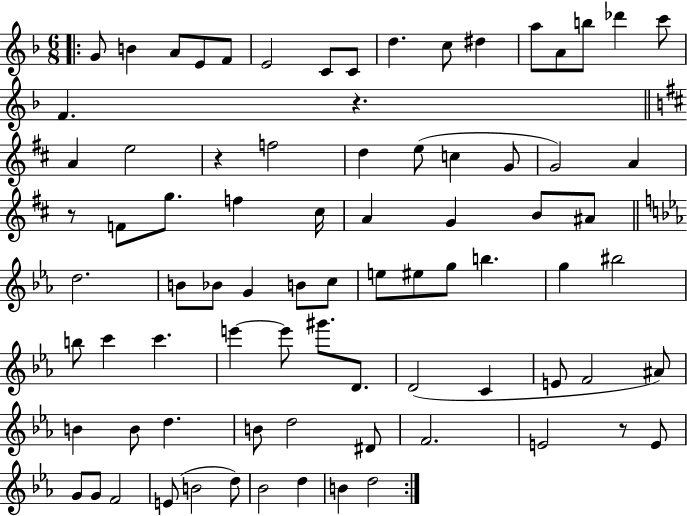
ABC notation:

X:1
T:
M:6/8
L:1/8
K:F
|: G =B2 A E F | E4 C C | d3 c ^d2 | a A =b _d'2 c' |
F3 z3 ||
K:D
A2 e4 | z2 =f4 | d2 (e =c2 G | G4) A2 |
z =F g3/2 =f2 c/2 | A2 G2 B ^A ||
K:Eb
d6 | =B _B G2 =B c | =e ^e g =b3 | g2 ^b4 |
=b c'2 c'3 | =e'2- =e' ^g'3/2 D3/2 | (D4 C2 | =E F4 ^A) |
=B2 =B d3 | =B d4 ^D | F6 | =E4 z =E |
G G F4 | (=E =B4 d) | B4 d2 | =B2 d4 :|